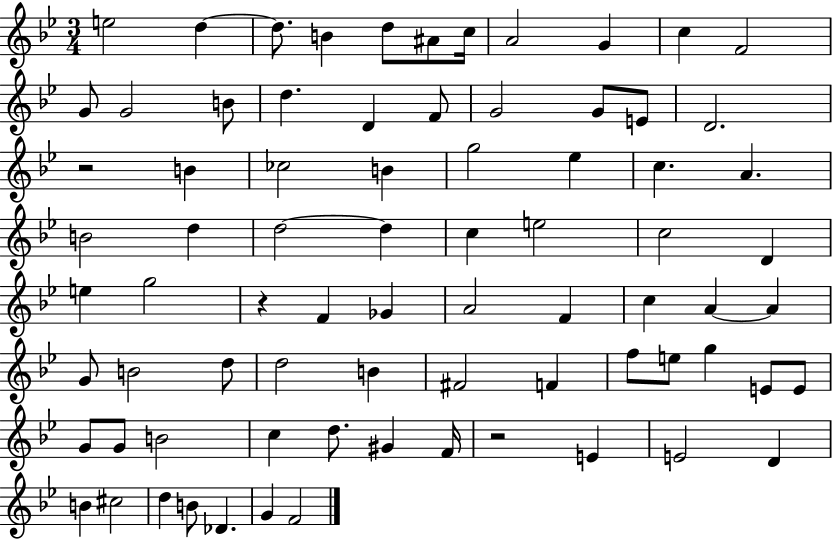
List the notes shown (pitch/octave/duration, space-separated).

E5/h D5/q D5/e. B4/q D5/e A#4/e C5/s A4/h G4/q C5/q F4/h G4/e G4/h B4/e D5/q. D4/q F4/e G4/h G4/e E4/e D4/h. R/h B4/q Cb5/h B4/q G5/h Eb5/q C5/q. A4/q. B4/h D5/q D5/h D5/q C5/q E5/h C5/h D4/q E5/q G5/h R/q F4/q Gb4/q A4/h F4/q C5/q A4/q A4/q G4/e B4/h D5/e D5/h B4/q F#4/h F4/q F5/e E5/e G5/q E4/e E4/e G4/e G4/e B4/h C5/q D5/e. G#4/q F4/s R/h E4/q E4/h D4/q B4/q C#5/h D5/q B4/e Db4/q. G4/q F4/h